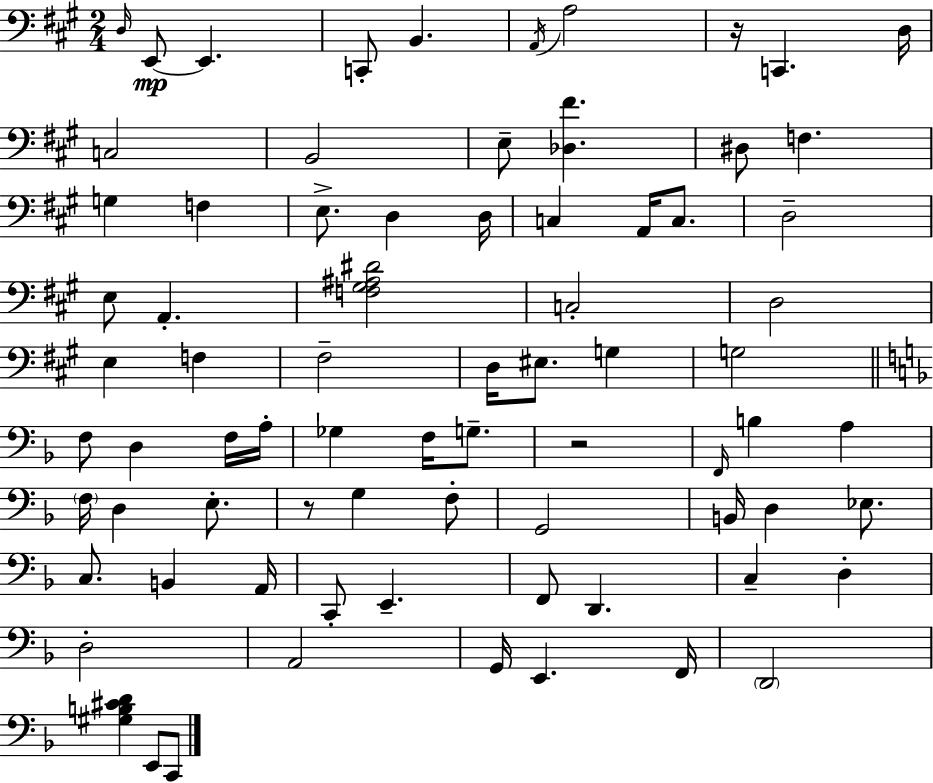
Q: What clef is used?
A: bass